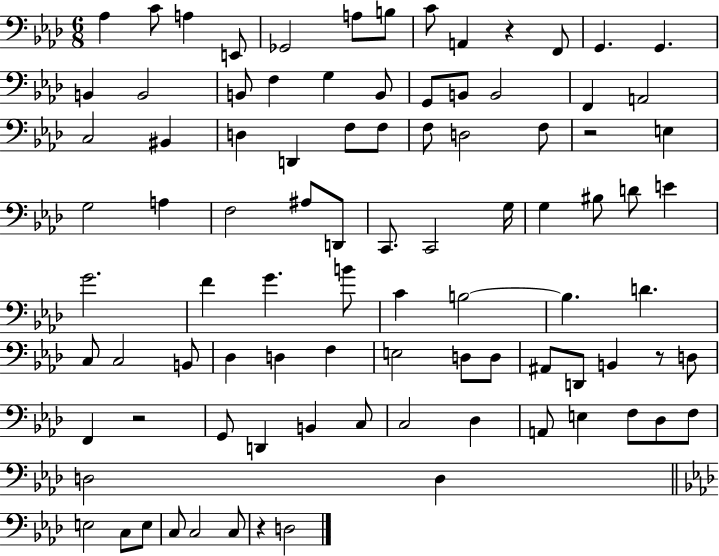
{
  \clef bass
  \numericTimeSignature
  \time 6/8
  \key aes \major
  aes4 c'8 a4 e,8 | ges,2 a8 b8 | c'8 a,4 r4 f,8 | g,4. g,4. | \break b,4 b,2 | b,8 f4 g4 b,8 | g,8 b,8 b,2 | f,4 a,2 | \break c2 bis,4 | d4 d,4 f8 f8 | f8 d2 f8 | r2 e4 | \break g2 a4 | f2 ais8 d,8 | c,8. c,2 g16 | g4 bis8 d'8 e'4 | \break g'2. | f'4 g'4. b'8 | c'4 b2~ | b4. d'4. | \break c8 c2 b,8 | des4 d4 f4 | e2 d8 d8 | ais,8 d,8 b,4 r8 d8 | \break f,4 r2 | g,8 d,4 b,4 c8 | c2 des4 | a,8 e4 f8 des8 f8 | \break d2 d4 | \bar "||" \break \key aes \major e2 c8 e8 | c8 c2 c8 | r4 d2 | \bar "|."
}